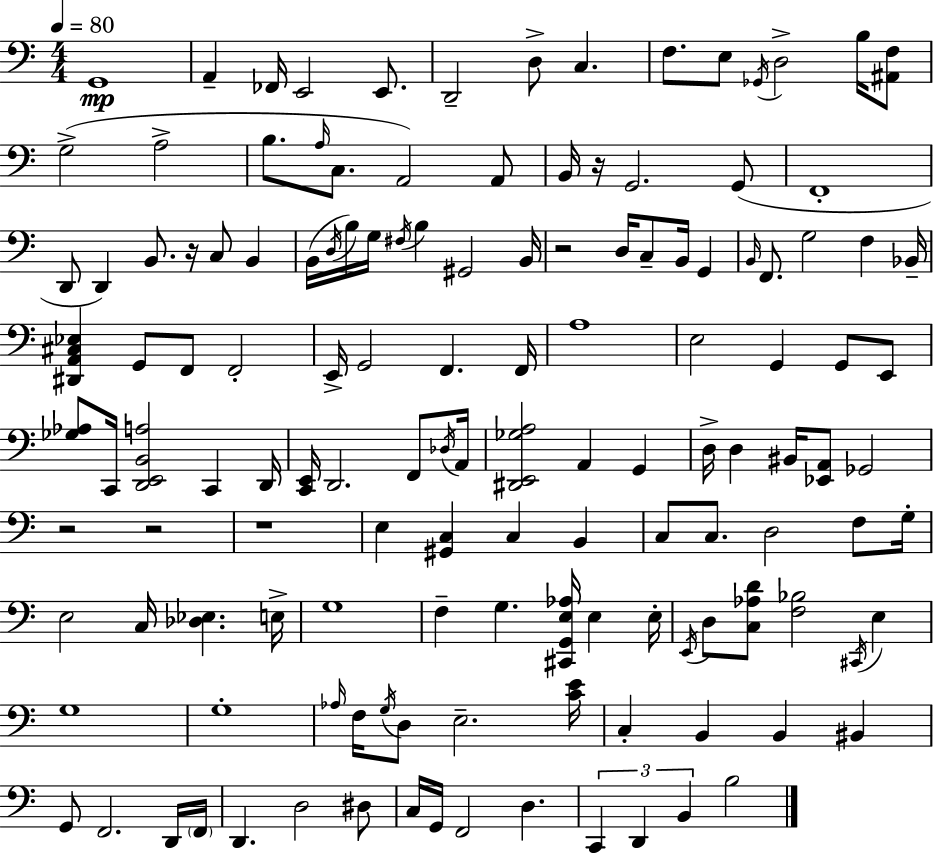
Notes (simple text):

G2/w A2/q Fb2/s E2/h E2/e. D2/h D3/e C3/q. F3/e. E3/e {Gb2/s} D3/h B3/s [A#2,F3]/e G3/h A3/h B3/e. {A3/s} C3/e. A2/h A2/e B2/s R/s G2/h. G2/e F2/w D2/e D2/q B2/e. R/s C3/e B2/q B2/s {D3/s} B3/s G3/s {F#3/s} B3/q G#2/h B2/s R/h D3/s C3/e B2/s G2/q {B2/s} F2/e. G3/h F3/q Bb2/s [D#2,A2,C#3,Eb3]/q G2/e F2/e F2/h E2/s G2/h F2/q. F2/s A3/w E3/h G2/q G2/e E2/e [Gb3,Ab3]/e C2/s [D2,E2,B2,A3]/h C2/q D2/s [C2,E2]/s D2/h. F2/e {Db3/s} A2/s [D#2,E2,Gb3,A3]/h A2/q G2/q D3/s D3/q B#2/s [Eb2,A2]/e Gb2/h R/h R/h R/w E3/q [G#2,C3]/q C3/q B2/q C3/e C3/e. D3/h F3/e G3/s E3/h C3/s [Db3,Eb3]/q. E3/s G3/w F3/q G3/q. [C#2,G2,E3,Ab3]/s E3/q E3/s {E2/s} D3/e [C3,Ab3,D4]/e [F3,Bb3]/h {C#2/s} E3/q G3/w G3/w {Ab3/s} F3/s {G3/s} D3/e E3/h. [C4,E4]/s C3/q B2/q B2/q B#2/q G2/e F2/h. D2/s F2/s D2/q. D3/h D#3/e C3/s G2/s F2/h D3/q. 3(C2/q D2/q B2/q) B3/h